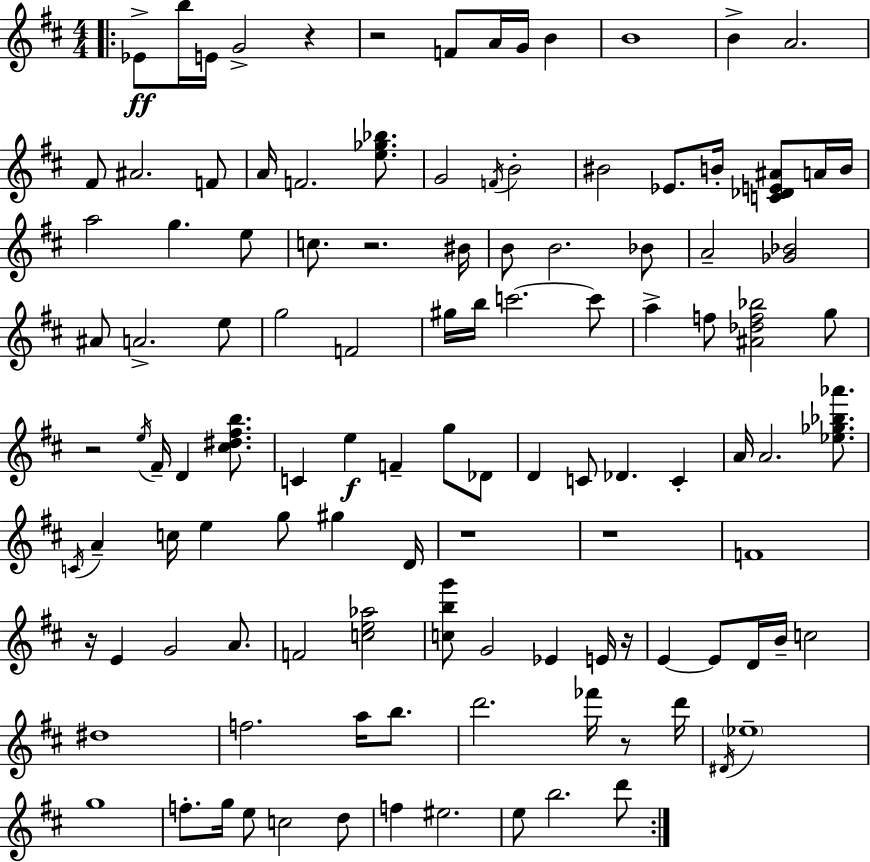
{
  \clef treble
  \numericTimeSignature
  \time 4/4
  \key d \major
  \repeat volta 2 { \bar ".|:" ees'8->\ff b''16 e'16 g'2-> r4 | r2 f'8 a'16 g'16 b'4 | b'1 | b'4-> a'2. | \break fis'8 ais'2. f'8 | a'16 f'2. <e'' ges'' bes''>8. | g'2 \acciaccatura { f'16 } b'2-. | bis'2 ees'8. b'16-. <c' des' e' ais'>8 a'16 b'16 | \break a''2 g''4. e''8 | c''8. r2. bis'16 | b'8 b'2. bes'8 | a'2-- <ges' bes'>2 | \break ais'8 a'2.-> e''8 | g''2 f'2 | gis''16 b''16 c'''2.~ c'''8 | a''4-> f''8 <ais' des'' f'' bes''>2 g''8 | \break r2 \acciaccatura { e''16 } fis'16-- d'4 <cis'' dis'' fis'' b''>8. | c'4 e''4\f f'4-- g''8 des'8 | d'4 c'8 des'4. c'4-. | a'16 a'2. <ees'' ges'' bes'' aes'''>8. | \break \acciaccatura { c'16 } a'4-- c''16 e''4 g''8 gis''4 d'16 | r1 | r1 | f'1 | \break r16 e'4 g'2 a'8. | f'2 <c'' e'' aes''>2 | <c'' b'' g'''>8 g'2 ees'4 e'16 r16 | e'4~ e'8 d'16 b'16-- c''2 | \break dis''1 | f''2. a''16 b''8. | d'''2. fes'''16 r8 d'''16 | \acciaccatura { dis'16 } \parenthesize ees''1-- | \break g''1 | f''8.-. g''16 e''8 c''2 d''8 | f''4 eis''2. | e''8 b''2. d'''8 | \break }
}